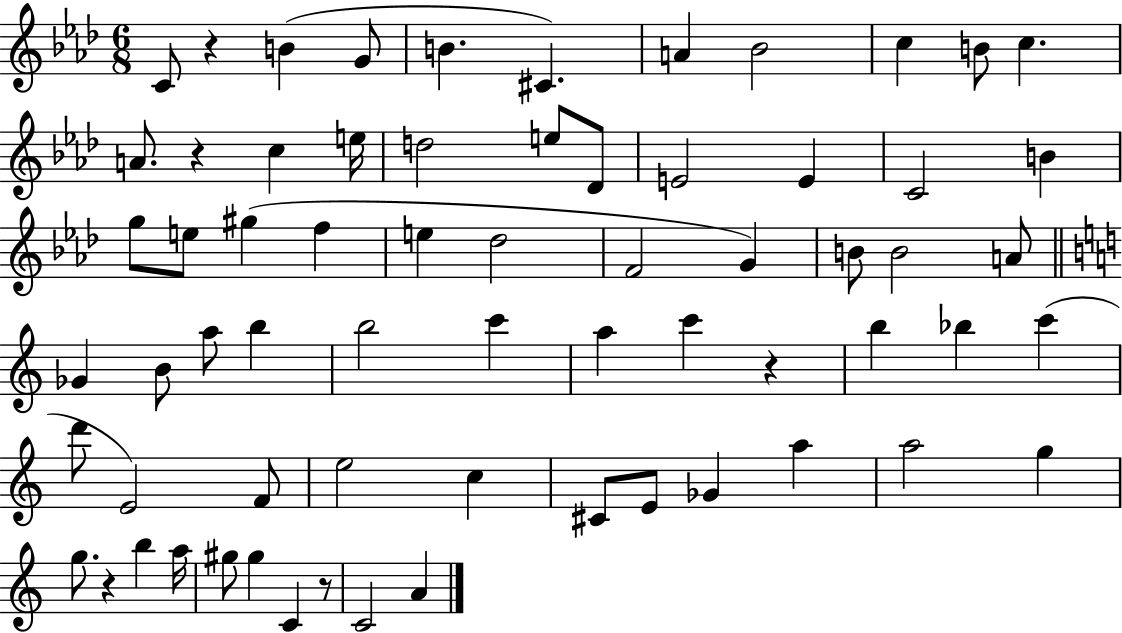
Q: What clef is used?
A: treble